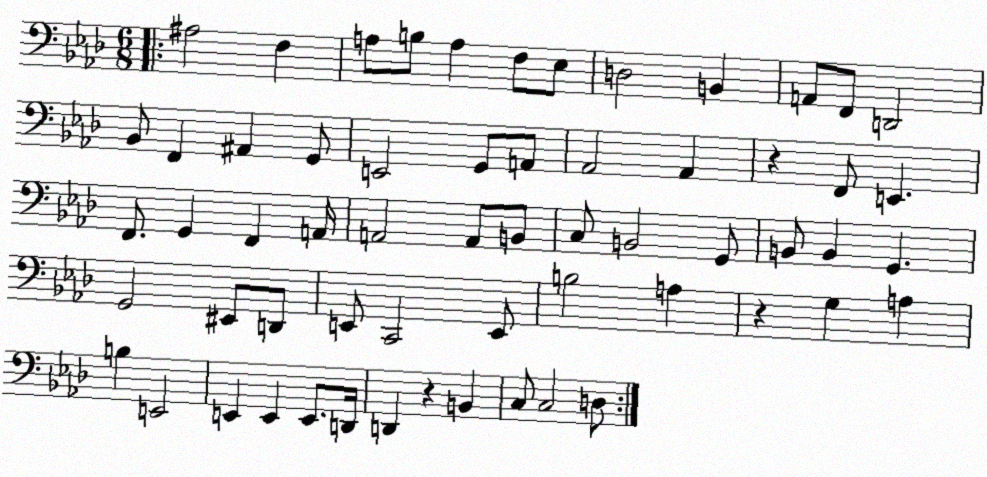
X:1
T:
M:6/8
L:1/8
K:Ab clef=bass
|: ^A,4 F,2 | =A, =B, =A,2 F, E, | =D,4 =B,,2 | =A,, F,, =D,,4 |
B,, F,,2 ^A,,2 G,, | =E,,4 G,, =A,, | A,,4 A,,2 | z2 F,, =E,,3 |
F,,3/2 G,,2 F,,2 =A,,/2 | =A,,4 =A,, =B,, | C, =B,,4 G,, | =B,, =B,,2 G,,3 |
G,,4 ^E,, =D,, | =E,, C,,4 =E,, | =B,4 =A,2 | z2 G,2 =A,2 |
=B,2 =E,,4 | =E,,2 =E,,2 =E,,3/2 =D,,/2 | =D,,2 z2 =B,,2 | C, C,4 =D, :|